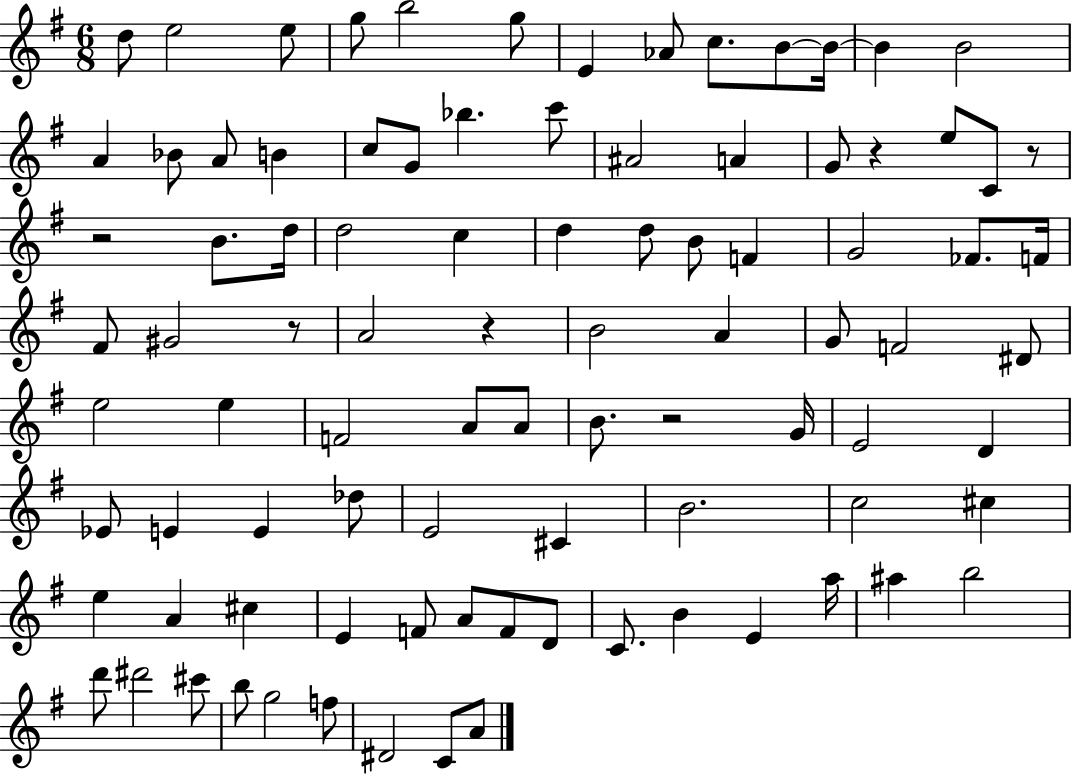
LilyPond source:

{
  \clef treble
  \numericTimeSignature
  \time 6/8
  \key g \major
  d''8 e''2 e''8 | g''8 b''2 g''8 | e'4 aes'8 c''8. b'8~ b'16~ | b'4 b'2 | \break a'4 bes'8 a'8 b'4 | c''8 g'8 bes''4. c'''8 | ais'2 a'4 | g'8 r4 e''8 c'8 r8 | \break r2 b'8. d''16 | d''2 c''4 | d''4 d''8 b'8 f'4 | g'2 fes'8. f'16 | \break fis'8 gis'2 r8 | a'2 r4 | b'2 a'4 | g'8 f'2 dis'8 | \break e''2 e''4 | f'2 a'8 a'8 | b'8. r2 g'16 | e'2 d'4 | \break ees'8 e'4 e'4 des''8 | e'2 cis'4 | b'2. | c''2 cis''4 | \break e''4 a'4 cis''4 | e'4 f'8 a'8 f'8 d'8 | c'8. b'4 e'4 a''16 | ais''4 b''2 | \break d'''8 dis'''2 cis'''8 | b''8 g''2 f''8 | dis'2 c'8 a'8 | \bar "|."
}